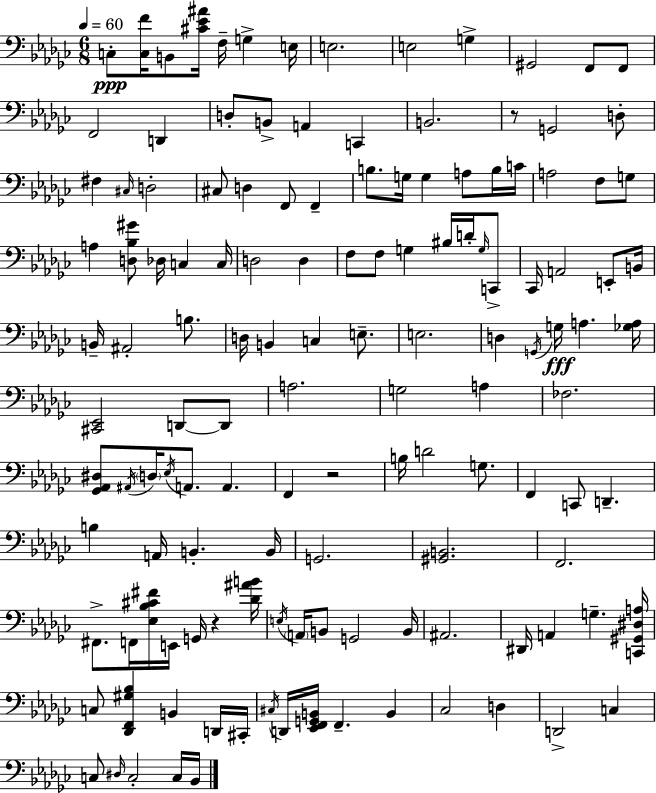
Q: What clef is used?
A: bass